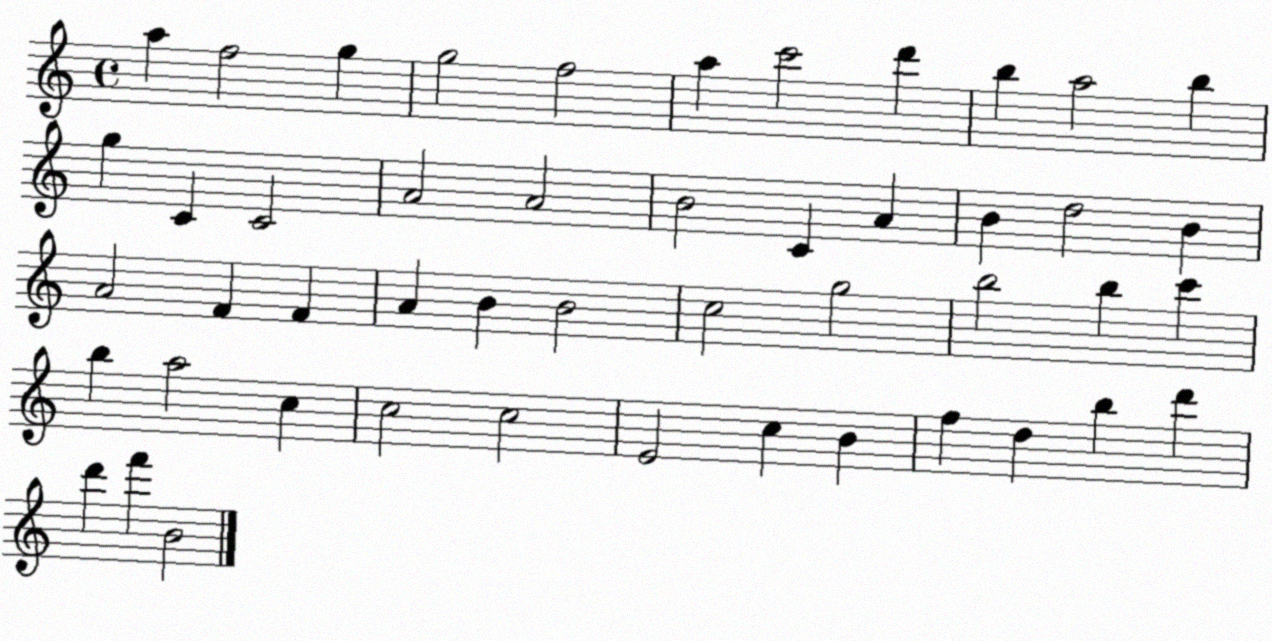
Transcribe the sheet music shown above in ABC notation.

X:1
T:
M:C
L:1/8
K:C
a2 f4 g2 | g4 f4 | a2 c'4 d'2 | b2 a4 b2 |
g2 C2 C4 | A4 A4 | B4 C2 A2 | B2 d4 B2 |
A4 F2 F2 | A2 B2 B4 | c4 g4 | b4 b2 c'2 |
b2 a4 c2 | c4 c4 | E4 c2 B2 | f2 d2 b2 d'2 |
d'2 f'2 B4 |]